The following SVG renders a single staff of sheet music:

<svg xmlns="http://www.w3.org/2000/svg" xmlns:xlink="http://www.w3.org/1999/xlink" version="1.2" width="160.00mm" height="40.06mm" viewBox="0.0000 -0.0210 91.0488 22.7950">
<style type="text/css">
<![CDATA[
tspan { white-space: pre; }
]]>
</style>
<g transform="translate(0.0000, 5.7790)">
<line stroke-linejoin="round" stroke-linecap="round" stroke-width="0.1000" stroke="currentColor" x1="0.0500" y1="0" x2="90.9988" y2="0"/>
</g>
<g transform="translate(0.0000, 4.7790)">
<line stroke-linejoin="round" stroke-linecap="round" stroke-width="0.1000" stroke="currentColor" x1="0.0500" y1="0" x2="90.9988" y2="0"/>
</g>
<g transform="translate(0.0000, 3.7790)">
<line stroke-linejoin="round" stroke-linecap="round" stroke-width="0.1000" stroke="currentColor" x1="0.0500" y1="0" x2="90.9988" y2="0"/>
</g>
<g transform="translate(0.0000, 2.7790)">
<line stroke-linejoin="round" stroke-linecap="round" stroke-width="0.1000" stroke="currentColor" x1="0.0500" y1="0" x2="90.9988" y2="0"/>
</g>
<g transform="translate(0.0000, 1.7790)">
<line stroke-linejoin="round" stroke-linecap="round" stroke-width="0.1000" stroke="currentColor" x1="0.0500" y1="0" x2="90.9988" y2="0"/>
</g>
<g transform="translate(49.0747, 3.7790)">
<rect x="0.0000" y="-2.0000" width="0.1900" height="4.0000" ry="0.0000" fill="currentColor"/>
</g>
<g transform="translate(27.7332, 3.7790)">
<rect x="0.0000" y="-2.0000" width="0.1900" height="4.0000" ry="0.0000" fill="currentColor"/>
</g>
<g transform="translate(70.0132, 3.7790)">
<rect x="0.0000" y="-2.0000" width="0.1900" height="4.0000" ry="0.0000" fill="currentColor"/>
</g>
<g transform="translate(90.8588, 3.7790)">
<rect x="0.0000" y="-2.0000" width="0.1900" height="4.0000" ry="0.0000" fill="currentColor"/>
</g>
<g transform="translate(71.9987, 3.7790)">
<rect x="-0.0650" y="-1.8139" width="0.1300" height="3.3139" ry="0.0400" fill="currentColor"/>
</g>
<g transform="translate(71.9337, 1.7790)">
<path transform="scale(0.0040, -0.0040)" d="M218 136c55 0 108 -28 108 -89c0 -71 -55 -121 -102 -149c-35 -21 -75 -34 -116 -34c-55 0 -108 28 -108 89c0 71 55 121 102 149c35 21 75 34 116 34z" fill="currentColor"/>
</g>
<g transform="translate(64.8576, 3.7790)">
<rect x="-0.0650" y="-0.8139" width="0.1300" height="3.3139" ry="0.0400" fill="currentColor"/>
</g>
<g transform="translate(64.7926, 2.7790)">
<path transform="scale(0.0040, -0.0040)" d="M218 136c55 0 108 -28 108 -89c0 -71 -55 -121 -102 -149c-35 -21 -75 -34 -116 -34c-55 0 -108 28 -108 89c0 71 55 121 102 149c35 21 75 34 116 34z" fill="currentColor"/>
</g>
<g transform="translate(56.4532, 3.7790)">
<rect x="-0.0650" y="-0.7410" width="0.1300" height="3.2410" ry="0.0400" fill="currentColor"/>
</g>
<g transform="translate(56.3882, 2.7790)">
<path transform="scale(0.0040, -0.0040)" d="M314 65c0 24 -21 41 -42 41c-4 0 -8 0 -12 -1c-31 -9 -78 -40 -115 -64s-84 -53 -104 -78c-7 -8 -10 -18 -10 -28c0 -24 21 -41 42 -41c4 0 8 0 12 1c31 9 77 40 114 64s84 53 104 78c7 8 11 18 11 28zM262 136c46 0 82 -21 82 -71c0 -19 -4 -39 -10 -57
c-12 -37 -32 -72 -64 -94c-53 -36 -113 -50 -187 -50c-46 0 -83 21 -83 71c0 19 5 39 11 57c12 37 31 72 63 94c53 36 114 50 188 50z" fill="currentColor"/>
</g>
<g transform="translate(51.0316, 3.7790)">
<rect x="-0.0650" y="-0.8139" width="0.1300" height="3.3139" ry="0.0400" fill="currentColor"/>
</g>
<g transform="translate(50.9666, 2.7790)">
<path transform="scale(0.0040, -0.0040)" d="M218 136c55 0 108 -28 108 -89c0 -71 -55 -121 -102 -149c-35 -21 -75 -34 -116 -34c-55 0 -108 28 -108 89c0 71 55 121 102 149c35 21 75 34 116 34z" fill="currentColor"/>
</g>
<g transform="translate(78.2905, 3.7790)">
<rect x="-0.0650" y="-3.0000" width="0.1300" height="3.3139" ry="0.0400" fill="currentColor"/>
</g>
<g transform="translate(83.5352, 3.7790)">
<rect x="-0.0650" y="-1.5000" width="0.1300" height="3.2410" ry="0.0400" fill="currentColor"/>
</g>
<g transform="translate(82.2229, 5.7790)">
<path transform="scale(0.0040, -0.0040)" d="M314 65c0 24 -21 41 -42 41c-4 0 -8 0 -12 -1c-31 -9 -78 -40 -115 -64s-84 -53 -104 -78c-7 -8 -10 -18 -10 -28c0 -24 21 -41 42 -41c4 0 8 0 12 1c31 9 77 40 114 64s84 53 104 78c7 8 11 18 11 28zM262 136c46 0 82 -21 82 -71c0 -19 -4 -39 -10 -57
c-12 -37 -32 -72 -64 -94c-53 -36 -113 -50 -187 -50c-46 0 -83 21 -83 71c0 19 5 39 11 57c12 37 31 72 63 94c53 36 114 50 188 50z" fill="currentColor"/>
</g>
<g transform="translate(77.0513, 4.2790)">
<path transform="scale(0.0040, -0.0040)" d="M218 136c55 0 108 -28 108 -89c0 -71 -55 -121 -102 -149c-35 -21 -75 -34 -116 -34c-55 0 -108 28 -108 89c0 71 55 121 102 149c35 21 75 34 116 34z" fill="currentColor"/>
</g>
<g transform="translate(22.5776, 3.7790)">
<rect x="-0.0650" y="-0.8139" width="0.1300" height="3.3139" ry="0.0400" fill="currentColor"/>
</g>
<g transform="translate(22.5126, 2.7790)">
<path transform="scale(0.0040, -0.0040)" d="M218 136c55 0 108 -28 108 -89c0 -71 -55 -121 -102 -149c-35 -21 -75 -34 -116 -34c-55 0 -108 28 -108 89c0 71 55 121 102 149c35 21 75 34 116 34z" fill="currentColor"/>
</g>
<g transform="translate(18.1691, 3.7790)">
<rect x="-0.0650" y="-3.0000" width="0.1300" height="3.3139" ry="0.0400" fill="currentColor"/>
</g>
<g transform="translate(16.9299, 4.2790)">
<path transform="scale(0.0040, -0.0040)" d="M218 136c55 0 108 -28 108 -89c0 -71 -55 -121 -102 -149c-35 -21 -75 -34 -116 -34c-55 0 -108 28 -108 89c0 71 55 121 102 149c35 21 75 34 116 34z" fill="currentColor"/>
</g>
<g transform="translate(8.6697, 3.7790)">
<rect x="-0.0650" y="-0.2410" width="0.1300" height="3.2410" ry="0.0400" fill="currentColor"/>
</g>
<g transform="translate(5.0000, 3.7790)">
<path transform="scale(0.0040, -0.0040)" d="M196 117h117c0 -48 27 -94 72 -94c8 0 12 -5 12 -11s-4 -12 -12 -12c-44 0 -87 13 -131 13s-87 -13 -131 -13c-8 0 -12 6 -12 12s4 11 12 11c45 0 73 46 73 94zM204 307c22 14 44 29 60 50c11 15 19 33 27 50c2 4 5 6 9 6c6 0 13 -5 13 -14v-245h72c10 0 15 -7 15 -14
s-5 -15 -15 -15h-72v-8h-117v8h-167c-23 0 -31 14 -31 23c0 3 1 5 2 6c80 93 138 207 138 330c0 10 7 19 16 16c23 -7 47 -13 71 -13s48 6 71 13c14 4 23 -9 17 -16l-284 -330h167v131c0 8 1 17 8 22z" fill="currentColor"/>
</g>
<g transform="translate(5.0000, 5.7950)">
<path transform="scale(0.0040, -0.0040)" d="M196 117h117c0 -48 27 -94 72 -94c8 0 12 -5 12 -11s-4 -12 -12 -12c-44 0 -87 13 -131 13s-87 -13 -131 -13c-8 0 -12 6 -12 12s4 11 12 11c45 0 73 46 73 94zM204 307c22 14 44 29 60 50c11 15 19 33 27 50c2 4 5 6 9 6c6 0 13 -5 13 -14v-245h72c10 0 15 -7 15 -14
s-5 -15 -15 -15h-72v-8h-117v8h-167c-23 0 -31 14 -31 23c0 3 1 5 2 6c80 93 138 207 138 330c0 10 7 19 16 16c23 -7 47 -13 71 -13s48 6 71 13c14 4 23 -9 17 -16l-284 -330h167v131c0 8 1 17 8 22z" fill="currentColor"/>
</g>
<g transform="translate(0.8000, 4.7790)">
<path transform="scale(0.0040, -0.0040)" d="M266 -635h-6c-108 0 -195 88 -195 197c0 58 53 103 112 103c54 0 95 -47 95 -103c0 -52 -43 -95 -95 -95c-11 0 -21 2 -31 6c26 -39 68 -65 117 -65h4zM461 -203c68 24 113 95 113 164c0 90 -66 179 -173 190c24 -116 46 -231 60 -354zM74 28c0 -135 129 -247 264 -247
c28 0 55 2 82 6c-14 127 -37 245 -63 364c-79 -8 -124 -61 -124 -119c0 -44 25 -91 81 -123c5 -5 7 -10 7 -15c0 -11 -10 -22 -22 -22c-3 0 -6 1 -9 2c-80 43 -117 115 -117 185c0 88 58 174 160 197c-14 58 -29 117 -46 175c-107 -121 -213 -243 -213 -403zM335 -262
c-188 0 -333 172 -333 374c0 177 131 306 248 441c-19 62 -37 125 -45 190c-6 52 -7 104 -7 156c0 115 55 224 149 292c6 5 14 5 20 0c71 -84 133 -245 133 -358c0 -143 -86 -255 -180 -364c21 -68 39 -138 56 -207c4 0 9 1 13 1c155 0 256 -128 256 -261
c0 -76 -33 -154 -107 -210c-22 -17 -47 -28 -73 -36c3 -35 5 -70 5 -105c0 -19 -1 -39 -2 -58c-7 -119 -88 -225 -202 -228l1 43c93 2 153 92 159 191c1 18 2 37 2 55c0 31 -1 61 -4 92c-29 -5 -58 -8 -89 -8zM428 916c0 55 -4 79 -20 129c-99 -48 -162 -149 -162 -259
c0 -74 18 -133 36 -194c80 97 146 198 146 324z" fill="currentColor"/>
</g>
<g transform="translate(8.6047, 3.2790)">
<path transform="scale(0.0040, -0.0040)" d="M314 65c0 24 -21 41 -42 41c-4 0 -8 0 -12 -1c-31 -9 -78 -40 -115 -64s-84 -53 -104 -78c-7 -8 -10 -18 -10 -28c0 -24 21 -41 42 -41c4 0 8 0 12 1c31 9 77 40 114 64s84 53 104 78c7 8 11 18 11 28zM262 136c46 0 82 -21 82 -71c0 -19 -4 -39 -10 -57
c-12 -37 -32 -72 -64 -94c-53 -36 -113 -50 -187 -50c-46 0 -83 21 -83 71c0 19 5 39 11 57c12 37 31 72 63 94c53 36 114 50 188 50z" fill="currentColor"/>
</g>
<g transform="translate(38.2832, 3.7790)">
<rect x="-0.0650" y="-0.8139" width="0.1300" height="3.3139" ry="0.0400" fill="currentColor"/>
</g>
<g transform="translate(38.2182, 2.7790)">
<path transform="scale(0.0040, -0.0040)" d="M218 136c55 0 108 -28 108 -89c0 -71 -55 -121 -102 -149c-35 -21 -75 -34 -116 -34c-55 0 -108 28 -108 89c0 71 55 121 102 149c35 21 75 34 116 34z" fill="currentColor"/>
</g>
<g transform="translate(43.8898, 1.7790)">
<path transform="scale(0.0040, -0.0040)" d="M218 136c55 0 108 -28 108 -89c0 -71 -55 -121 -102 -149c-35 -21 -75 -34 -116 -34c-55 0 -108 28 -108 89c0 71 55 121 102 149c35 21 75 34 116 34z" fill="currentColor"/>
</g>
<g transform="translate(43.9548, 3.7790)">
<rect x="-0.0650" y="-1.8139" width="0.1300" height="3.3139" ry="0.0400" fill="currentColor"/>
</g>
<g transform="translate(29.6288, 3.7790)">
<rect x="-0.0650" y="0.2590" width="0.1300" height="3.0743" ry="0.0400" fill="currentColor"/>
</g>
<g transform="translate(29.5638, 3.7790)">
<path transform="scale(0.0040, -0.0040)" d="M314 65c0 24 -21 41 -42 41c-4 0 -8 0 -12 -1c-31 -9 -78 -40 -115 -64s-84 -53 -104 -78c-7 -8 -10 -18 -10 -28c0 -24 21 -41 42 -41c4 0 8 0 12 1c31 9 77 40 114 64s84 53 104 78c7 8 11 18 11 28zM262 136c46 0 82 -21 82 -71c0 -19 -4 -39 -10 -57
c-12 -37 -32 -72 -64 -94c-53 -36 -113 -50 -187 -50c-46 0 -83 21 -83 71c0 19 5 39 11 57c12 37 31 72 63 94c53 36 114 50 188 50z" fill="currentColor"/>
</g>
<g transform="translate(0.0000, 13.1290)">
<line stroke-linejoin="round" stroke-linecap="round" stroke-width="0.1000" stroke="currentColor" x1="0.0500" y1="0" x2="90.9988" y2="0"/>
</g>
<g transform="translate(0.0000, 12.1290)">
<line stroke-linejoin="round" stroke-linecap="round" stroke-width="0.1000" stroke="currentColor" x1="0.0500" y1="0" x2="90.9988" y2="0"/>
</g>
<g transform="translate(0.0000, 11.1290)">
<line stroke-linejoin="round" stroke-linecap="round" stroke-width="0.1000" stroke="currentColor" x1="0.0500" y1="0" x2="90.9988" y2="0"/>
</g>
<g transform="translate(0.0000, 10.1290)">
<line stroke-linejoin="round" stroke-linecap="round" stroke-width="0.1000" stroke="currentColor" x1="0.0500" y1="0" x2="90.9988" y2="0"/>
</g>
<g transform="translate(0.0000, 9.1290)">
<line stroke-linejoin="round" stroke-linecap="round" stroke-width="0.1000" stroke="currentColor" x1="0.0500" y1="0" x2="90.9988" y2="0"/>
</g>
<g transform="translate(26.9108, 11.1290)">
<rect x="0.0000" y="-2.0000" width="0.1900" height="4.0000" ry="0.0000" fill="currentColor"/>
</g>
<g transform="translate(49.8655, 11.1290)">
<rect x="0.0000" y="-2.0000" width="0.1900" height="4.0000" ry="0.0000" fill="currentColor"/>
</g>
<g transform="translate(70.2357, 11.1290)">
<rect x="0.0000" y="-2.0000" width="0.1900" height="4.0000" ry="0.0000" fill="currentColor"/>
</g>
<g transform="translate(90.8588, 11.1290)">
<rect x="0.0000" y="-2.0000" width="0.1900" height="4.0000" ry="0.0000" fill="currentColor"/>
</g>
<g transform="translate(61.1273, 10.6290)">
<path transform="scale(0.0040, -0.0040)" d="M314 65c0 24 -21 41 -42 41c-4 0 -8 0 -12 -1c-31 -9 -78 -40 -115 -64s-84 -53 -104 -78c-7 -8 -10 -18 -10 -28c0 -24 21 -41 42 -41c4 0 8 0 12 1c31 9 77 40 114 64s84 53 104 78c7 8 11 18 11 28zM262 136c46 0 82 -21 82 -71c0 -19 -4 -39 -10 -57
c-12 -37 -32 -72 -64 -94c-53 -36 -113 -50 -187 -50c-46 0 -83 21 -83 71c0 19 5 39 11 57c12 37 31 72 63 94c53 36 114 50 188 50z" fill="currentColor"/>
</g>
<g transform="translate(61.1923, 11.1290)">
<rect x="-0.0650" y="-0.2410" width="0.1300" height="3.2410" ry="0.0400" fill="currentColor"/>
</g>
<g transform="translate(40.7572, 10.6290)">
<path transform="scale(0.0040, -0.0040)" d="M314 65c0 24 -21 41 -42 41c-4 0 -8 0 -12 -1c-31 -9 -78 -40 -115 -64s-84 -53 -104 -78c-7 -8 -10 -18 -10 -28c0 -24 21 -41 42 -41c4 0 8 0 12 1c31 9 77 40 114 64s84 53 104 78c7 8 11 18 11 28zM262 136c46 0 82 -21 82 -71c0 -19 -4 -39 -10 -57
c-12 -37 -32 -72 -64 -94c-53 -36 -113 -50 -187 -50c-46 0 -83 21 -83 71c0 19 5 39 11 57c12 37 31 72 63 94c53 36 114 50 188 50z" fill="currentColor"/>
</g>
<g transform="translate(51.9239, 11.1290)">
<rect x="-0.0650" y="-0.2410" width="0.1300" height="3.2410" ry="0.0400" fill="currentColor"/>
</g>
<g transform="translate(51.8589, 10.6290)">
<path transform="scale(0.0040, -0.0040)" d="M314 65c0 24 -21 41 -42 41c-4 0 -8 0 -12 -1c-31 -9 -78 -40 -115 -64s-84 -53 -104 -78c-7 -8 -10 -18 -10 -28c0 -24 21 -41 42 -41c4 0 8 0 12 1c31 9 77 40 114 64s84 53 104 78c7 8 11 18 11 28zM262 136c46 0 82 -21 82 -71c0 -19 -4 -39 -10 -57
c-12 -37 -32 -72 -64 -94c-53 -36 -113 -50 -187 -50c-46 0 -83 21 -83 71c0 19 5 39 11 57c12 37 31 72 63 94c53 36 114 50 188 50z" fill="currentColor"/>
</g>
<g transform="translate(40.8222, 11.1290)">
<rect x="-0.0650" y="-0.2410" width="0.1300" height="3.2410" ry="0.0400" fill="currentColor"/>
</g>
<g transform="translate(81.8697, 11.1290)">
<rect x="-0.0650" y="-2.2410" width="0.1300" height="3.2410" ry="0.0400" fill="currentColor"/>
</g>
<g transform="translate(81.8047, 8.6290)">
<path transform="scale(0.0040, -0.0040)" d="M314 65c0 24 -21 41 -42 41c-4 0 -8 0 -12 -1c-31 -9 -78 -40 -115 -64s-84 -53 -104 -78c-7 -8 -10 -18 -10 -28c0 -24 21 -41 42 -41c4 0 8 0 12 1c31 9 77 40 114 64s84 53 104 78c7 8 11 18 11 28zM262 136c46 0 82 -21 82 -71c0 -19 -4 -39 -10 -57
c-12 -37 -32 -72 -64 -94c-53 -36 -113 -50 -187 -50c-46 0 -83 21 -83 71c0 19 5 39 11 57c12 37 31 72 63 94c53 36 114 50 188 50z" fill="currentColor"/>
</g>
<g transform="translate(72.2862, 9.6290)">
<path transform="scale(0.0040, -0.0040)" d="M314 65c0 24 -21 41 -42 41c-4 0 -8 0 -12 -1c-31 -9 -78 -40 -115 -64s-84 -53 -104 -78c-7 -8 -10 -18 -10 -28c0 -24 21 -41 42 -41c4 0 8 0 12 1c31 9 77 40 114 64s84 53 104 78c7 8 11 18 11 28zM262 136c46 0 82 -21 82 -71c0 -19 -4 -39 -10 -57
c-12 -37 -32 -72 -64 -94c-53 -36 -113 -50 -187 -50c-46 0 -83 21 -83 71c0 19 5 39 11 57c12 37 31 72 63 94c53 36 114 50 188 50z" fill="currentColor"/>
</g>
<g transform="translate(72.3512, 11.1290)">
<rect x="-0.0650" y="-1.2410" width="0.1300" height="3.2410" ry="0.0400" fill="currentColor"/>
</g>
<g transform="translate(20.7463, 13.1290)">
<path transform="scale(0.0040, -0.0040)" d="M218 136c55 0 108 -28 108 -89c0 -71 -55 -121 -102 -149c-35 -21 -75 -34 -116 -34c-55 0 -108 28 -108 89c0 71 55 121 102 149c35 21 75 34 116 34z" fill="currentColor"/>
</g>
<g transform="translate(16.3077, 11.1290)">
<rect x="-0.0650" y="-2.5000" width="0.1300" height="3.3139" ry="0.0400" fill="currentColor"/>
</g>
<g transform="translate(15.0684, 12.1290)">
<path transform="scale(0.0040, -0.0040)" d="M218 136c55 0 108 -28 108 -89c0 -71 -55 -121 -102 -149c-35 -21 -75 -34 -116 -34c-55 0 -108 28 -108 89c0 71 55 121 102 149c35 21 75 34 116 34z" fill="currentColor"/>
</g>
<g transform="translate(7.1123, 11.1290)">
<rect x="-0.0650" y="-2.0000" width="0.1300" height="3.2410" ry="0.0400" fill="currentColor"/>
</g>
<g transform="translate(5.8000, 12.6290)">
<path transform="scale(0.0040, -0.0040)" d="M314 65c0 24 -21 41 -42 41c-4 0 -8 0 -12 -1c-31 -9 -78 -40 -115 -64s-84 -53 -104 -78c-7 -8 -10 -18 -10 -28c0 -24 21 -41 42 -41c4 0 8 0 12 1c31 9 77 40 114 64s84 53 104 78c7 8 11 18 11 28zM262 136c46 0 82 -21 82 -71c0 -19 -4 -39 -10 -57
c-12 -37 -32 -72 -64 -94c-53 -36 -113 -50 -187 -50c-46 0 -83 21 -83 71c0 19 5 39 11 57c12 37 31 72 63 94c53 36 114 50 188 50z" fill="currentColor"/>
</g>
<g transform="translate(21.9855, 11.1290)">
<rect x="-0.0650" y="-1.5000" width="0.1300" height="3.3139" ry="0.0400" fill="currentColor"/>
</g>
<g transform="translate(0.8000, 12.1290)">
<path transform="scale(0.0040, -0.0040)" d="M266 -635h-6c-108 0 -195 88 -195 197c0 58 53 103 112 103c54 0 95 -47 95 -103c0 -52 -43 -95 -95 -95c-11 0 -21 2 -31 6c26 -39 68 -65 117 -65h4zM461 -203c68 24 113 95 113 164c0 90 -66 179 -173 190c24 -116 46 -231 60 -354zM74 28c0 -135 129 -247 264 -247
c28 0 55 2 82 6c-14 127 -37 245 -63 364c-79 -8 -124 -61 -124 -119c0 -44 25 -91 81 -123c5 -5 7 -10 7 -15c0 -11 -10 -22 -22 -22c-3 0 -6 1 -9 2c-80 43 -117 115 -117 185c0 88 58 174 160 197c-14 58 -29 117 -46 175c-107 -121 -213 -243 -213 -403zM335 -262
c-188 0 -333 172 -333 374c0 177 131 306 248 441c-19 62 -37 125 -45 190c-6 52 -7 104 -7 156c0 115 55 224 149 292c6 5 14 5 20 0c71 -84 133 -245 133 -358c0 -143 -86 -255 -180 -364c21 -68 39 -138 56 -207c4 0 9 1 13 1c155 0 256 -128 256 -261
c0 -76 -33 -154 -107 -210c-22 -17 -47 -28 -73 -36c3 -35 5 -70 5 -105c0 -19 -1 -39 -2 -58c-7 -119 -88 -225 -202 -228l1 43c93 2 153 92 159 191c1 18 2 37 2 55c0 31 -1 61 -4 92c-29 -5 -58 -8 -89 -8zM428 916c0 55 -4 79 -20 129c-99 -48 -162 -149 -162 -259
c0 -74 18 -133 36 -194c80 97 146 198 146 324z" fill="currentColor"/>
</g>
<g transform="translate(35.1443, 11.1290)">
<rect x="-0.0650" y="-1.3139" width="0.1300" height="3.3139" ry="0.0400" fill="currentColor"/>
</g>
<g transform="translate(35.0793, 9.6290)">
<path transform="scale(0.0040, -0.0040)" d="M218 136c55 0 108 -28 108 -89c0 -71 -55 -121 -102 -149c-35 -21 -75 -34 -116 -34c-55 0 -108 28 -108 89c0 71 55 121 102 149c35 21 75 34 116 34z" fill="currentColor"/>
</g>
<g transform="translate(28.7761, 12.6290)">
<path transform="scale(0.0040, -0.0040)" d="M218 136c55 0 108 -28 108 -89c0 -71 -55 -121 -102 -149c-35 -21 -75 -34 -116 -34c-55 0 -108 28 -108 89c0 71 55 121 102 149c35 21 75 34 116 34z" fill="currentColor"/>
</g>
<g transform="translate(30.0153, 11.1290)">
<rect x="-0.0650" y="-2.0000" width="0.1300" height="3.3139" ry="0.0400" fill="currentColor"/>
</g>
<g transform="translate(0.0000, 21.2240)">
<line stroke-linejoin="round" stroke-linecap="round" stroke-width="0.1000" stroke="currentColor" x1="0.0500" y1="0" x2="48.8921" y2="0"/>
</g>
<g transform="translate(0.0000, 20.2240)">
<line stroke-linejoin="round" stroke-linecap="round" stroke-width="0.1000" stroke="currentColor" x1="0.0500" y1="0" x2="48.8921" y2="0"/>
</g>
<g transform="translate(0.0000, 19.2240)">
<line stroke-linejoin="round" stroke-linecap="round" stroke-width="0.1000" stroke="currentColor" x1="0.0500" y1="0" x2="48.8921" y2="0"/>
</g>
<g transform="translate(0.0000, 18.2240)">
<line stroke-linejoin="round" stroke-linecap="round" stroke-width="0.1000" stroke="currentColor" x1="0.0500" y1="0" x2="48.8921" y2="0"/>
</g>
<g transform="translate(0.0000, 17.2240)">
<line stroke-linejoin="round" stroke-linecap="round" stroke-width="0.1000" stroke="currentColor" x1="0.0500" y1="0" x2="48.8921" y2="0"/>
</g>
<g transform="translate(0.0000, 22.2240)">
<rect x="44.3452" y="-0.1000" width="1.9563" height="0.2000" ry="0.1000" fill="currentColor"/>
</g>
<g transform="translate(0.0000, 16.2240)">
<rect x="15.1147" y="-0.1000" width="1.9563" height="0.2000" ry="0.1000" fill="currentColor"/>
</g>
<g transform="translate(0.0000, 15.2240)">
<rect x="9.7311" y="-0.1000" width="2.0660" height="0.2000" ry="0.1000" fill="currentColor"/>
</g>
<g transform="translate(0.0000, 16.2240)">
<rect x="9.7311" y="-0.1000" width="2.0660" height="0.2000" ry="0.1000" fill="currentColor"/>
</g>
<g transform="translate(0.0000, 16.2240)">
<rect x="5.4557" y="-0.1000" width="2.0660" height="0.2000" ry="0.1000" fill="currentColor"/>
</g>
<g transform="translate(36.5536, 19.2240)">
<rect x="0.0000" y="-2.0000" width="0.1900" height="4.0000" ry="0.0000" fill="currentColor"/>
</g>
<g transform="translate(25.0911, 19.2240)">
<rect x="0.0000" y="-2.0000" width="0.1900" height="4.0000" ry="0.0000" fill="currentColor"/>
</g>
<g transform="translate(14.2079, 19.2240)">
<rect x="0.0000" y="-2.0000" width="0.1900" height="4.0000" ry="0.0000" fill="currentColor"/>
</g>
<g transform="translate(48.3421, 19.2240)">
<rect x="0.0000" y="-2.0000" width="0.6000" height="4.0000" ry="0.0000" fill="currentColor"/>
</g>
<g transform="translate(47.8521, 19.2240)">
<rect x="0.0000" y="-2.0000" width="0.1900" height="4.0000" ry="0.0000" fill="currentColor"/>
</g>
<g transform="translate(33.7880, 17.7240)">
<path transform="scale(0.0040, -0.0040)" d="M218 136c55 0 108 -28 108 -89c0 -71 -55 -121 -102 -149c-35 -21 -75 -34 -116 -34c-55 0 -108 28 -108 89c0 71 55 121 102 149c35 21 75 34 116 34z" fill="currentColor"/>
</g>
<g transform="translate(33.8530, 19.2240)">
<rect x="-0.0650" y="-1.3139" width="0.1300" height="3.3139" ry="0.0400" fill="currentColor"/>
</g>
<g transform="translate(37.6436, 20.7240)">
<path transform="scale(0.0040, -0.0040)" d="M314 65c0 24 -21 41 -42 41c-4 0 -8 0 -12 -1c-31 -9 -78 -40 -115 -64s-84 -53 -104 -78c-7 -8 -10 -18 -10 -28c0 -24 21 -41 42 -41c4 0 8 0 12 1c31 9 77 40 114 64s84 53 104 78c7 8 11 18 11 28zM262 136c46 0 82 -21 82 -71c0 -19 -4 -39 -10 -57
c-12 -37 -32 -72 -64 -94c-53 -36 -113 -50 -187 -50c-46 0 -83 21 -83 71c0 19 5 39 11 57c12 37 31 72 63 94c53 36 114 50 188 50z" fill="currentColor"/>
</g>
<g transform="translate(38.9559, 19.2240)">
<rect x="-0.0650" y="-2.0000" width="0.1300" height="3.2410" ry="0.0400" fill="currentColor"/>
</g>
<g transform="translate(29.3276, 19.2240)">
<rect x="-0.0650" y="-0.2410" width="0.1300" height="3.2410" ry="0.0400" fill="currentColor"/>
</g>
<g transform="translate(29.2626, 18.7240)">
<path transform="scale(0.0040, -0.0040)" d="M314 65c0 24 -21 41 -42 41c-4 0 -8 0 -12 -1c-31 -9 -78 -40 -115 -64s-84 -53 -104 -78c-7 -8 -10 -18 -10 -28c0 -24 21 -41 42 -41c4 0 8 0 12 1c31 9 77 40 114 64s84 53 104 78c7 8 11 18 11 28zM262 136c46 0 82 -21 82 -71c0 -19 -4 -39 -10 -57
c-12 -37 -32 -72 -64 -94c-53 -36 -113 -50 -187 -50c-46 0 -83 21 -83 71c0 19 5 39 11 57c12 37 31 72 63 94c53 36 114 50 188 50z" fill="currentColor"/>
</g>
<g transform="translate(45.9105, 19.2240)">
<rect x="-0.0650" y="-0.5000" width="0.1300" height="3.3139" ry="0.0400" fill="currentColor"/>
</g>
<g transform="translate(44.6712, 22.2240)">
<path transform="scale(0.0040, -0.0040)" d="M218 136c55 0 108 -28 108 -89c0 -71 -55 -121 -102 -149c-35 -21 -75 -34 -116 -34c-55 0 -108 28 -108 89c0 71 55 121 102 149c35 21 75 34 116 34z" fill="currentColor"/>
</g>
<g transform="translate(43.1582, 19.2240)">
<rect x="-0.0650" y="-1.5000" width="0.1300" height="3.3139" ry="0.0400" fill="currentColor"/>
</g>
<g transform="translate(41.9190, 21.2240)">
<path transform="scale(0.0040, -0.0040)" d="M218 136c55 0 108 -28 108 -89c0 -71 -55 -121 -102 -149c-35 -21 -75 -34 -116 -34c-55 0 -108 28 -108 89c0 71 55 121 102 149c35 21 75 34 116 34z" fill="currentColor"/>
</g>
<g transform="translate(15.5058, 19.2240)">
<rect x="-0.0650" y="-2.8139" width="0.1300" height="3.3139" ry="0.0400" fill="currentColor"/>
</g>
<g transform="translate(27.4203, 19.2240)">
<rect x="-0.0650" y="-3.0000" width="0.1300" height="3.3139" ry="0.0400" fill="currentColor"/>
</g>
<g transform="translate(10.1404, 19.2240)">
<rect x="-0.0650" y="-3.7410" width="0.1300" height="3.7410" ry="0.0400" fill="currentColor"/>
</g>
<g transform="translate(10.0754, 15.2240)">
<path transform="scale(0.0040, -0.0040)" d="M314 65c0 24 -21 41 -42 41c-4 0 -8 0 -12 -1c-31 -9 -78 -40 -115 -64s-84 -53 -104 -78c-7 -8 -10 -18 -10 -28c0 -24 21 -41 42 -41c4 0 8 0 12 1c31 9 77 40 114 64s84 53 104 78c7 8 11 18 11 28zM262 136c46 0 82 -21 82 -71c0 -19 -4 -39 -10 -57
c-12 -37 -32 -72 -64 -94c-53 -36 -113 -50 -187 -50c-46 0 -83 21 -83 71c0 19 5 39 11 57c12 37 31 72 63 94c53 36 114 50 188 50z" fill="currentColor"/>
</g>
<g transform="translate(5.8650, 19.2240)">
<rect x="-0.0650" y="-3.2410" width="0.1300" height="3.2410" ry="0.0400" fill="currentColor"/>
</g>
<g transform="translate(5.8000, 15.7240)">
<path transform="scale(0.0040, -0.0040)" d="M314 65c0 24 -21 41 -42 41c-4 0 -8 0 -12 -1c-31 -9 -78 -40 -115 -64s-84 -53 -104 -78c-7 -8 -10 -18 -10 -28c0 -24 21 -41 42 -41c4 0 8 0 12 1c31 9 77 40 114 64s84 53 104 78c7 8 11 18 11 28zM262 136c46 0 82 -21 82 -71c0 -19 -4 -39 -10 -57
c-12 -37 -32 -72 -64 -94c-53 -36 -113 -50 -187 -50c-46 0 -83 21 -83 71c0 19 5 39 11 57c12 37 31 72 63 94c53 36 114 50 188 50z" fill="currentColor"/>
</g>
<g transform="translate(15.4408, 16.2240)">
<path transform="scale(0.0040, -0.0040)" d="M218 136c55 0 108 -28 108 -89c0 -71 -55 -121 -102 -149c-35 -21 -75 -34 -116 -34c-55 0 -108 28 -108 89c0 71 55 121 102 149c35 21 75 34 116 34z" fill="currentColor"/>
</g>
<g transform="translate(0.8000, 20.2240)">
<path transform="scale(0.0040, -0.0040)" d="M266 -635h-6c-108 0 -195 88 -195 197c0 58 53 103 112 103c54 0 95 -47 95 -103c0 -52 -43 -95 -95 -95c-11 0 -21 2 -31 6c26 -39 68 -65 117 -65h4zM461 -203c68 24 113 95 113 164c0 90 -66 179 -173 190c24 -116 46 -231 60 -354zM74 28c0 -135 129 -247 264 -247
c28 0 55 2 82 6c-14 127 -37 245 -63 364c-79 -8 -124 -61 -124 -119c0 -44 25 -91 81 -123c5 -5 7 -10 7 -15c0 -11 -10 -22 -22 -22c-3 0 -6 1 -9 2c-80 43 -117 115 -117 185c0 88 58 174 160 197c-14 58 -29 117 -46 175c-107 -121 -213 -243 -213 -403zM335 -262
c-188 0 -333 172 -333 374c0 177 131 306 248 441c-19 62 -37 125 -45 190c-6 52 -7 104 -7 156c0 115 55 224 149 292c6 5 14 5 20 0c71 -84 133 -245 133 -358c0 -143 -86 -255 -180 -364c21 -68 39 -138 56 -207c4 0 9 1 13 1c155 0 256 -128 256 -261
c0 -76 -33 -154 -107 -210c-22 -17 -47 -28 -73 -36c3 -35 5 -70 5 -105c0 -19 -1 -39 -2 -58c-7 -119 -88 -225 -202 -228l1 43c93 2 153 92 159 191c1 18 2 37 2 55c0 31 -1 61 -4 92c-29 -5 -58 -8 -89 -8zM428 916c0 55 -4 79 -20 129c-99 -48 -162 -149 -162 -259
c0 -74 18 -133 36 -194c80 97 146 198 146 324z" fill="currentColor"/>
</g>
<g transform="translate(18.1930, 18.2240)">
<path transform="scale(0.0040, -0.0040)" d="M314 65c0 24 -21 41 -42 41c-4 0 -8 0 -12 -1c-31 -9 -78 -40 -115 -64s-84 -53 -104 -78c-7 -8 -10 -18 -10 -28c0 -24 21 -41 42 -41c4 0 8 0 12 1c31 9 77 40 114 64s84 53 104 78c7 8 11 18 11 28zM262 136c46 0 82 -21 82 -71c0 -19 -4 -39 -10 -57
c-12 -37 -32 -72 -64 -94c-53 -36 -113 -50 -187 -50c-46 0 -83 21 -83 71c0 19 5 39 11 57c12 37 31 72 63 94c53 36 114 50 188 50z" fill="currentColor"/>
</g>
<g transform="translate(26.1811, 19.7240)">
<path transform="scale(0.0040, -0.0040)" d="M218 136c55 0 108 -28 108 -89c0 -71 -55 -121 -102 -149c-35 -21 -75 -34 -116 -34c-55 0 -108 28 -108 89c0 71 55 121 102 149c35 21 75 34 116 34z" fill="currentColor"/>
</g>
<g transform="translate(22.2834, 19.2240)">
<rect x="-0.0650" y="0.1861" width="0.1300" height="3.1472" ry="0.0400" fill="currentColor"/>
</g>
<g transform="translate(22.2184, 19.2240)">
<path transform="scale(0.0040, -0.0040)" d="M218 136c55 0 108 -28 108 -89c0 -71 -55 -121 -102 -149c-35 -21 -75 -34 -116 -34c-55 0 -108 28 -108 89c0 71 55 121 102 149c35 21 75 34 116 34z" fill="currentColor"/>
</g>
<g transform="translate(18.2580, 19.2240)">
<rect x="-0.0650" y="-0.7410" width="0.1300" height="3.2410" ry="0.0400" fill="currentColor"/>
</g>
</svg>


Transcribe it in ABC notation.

X:1
T:
M:4/4
L:1/8
K:C
c4 A2 d2 | B4 d2 f2 | d2 d4 d2 | f2 A2 E4 |
F4 G2 E2 | F2 e2 c4 | c4 c4 | e4 g4 |
b4 c'4 | a2 d4 B2 | A2 c4 e2 | F4 E2 C2 |]